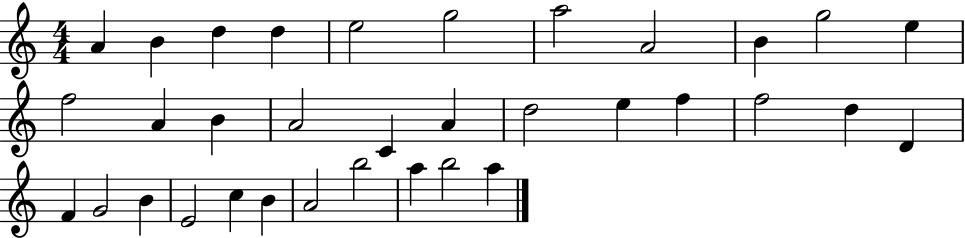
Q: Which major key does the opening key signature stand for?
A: C major